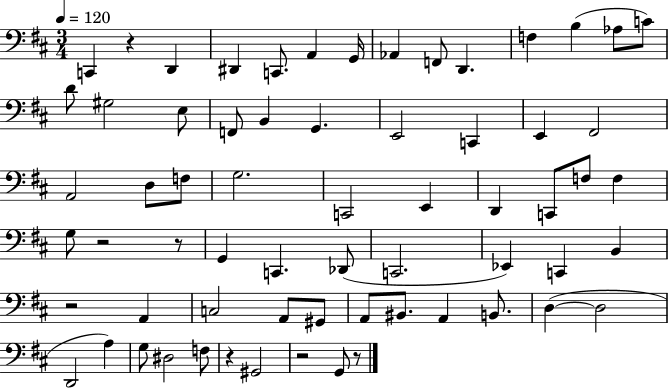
X:1
T:
M:3/4
L:1/8
Q:1/4=120
K:D clef=bass
=C,,2 z2 D,,2 | ^D,,2 =C,,3/2 A,,2 G,,/2 | _A,,2 =F,, D,,3 | =F,2 (B,2 _A, =C) |
D ^G,4 E, | =F,, B,,2 G,,3 | E,,4 =C,,2 | E,,2 F,,4 |
A,,4 D, =F, | G,6 | =C,,4 E,,2 | D,,2 =C,, =F, =F,2 |
G, z4 z | G,,2 =C,,3 (_D,, | =C,,6 | _E,,2) =C,,2 B,,2 |
z4 A,,2 | =C,4 A,, ^G,, | A,, ^B,,3/2 A,,2 =B,,3/2 | (D,2- D,4 |
D,,4 A,2) | G, ^D,4 =F, | z2 ^G,,4 | z4 G,, z |]